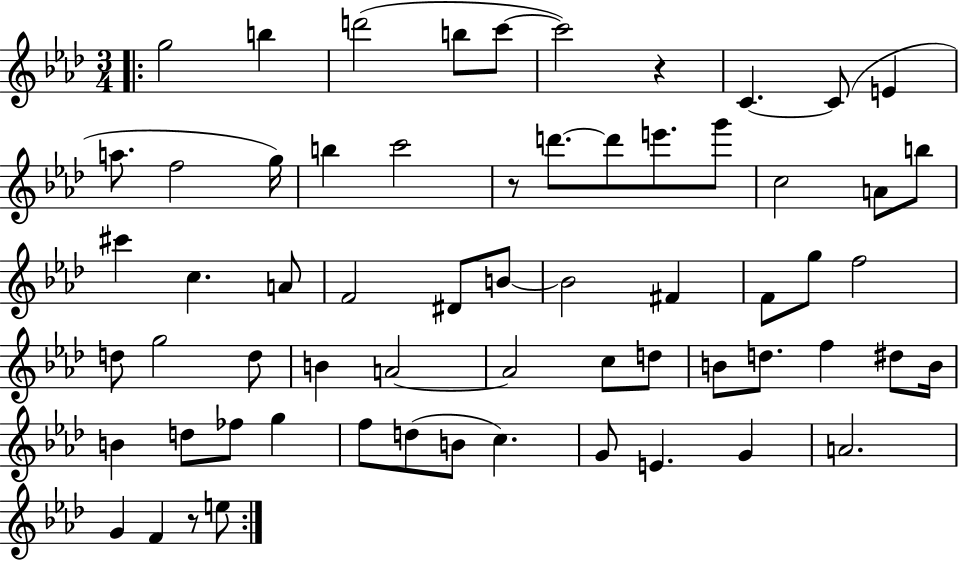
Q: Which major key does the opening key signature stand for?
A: Ab major